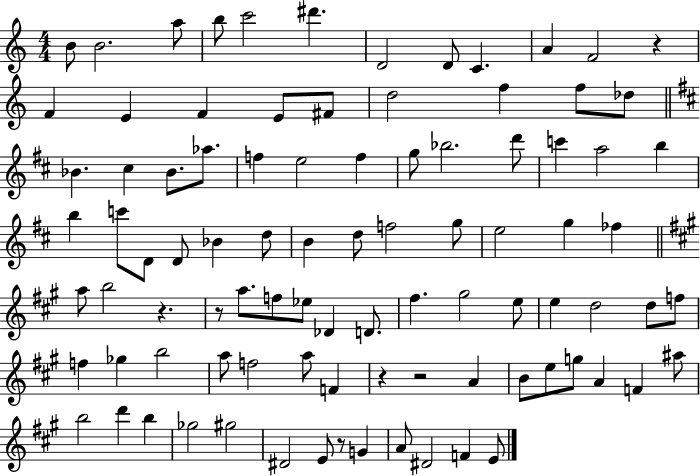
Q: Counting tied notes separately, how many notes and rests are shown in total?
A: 92